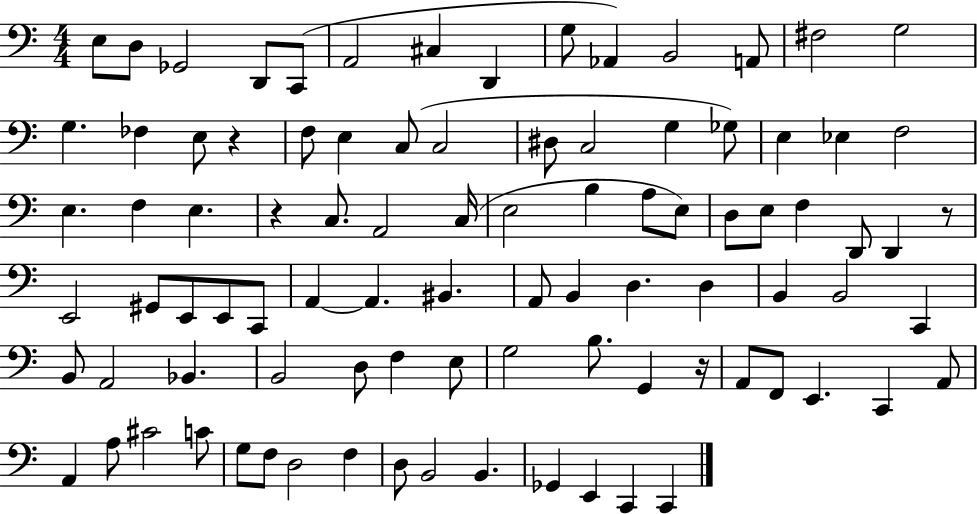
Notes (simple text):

E3/e D3/e Gb2/h D2/e C2/e A2/h C#3/q D2/q G3/e Ab2/q B2/h A2/e F#3/h G3/h G3/q. Fb3/q E3/e R/q F3/e E3/q C3/e C3/h D#3/e C3/h G3/q Gb3/e E3/q Eb3/q F3/h E3/q. F3/q E3/q. R/q C3/e. A2/h C3/s E3/h B3/q A3/e E3/e D3/e E3/e F3/q D2/e D2/q R/e E2/h G#2/e E2/e E2/e C2/e A2/q A2/q. B#2/q. A2/e B2/q D3/q. D3/q B2/q B2/h C2/q B2/e A2/h Bb2/q. B2/h D3/e F3/q E3/e G3/h B3/e. G2/q R/s A2/e F2/e E2/q. C2/q A2/e A2/q A3/e C#4/h C4/e G3/e F3/e D3/h F3/q D3/e B2/h B2/q. Gb2/q E2/q C2/q C2/q